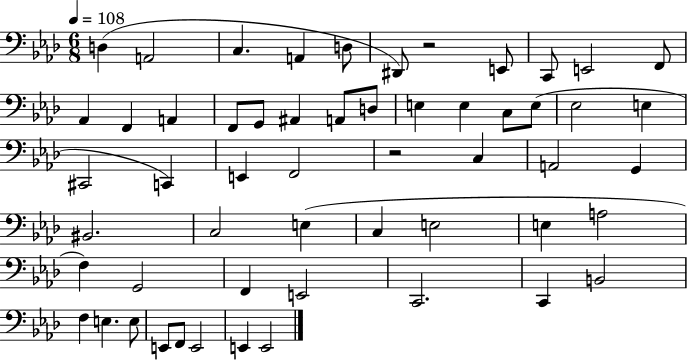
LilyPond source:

{
  \clef bass
  \numericTimeSignature
  \time 6/8
  \key aes \major
  \tempo 4 = 108
  d4( a,2 | c4. a,4 d8 | dis,8) r2 e,8 | c,8 e,2 f,8 | \break aes,4 f,4 a,4 | f,8 g,8 ais,4 a,8 d8 | e4 e4 c8 e8( | ees2 e4 | \break cis,2 c,4) | e,4 f,2 | r2 c4 | a,2 g,4 | \break bis,2. | c2 e4( | c4 e2 | e4 a2 | \break f4) g,2 | f,4 e,2 | c,2. | c,4 b,2 | \break f4 e4. e8 | e,8 f,8 e,2 | e,4 e,2 | \bar "|."
}